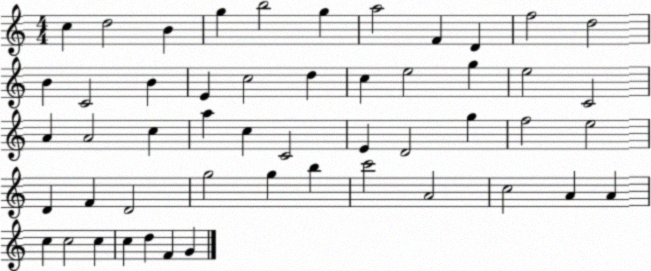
X:1
T:
M:4/4
L:1/8
K:C
c2 d4 B2 | g2 b4 g2 | a4 F2 D2 | f4 d4 |
B2 C4 B2 | E2 c4 d2 | c2 e4 g2 | e4 C4 |
A2 A4 c2 | a2 c2 C4 | E2 D4 g2 | f4 e4 |
D2 F2 D4 | g4 g2 b2 | c'4 A4 | c4 A2 A2 |
c2 c4 c2 | c2 d2 F2 G2 |]